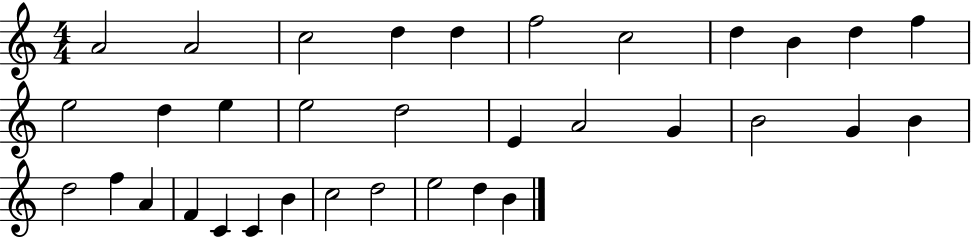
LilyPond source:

{
  \clef treble
  \numericTimeSignature
  \time 4/4
  \key c \major
  a'2 a'2 | c''2 d''4 d''4 | f''2 c''2 | d''4 b'4 d''4 f''4 | \break e''2 d''4 e''4 | e''2 d''2 | e'4 a'2 g'4 | b'2 g'4 b'4 | \break d''2 f''4 a'4 | f'4 c'4 c'4 b'4 | c''2 d''2 | e''2 d''4 b'4 | \break \bar "|."
}